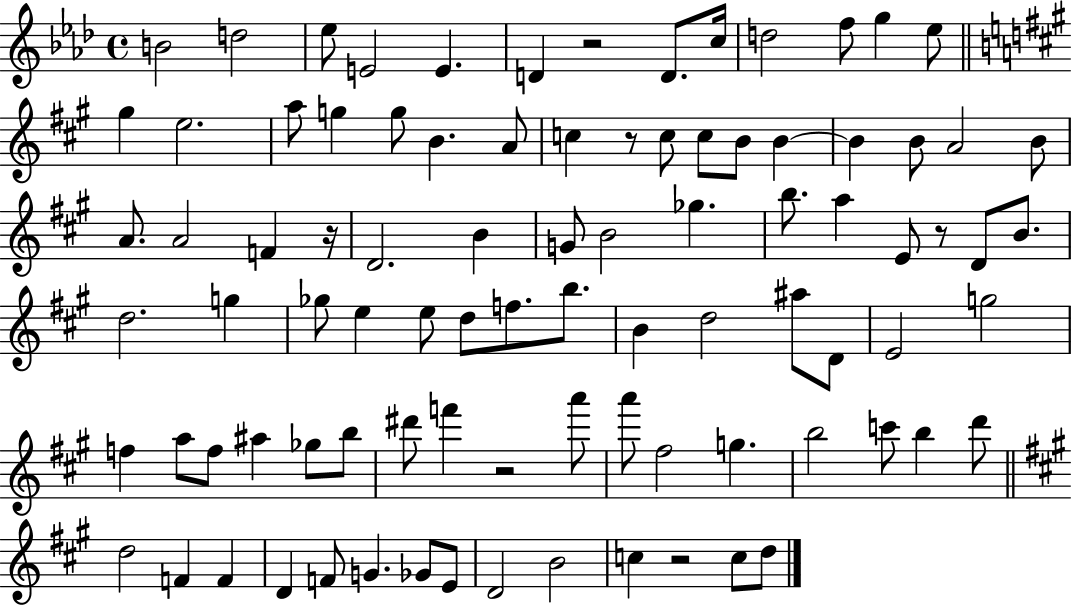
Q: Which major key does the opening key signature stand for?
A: Ab major